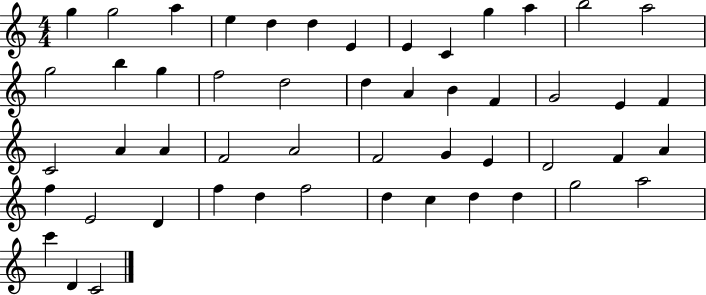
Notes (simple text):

G5/q G5/h A5/q E5/q D5/q D5/q E4/q E4/q C4/q G5/q A5/q B5/h A5/h G5/h B5/q G5/q F5/h D5/h D5/q A4/q B4/q F4/q G4/h E4/q F4/q C4/h A4/q A4/q F4/h A4/h F4/h G4/q E4/q D4/h F4/q A4/q F5/q E4/h D4/q F5/q D5/q F5/h D5/q C5/q D5/q D5/q G5/h A5/h C6/q D4/q C4/h